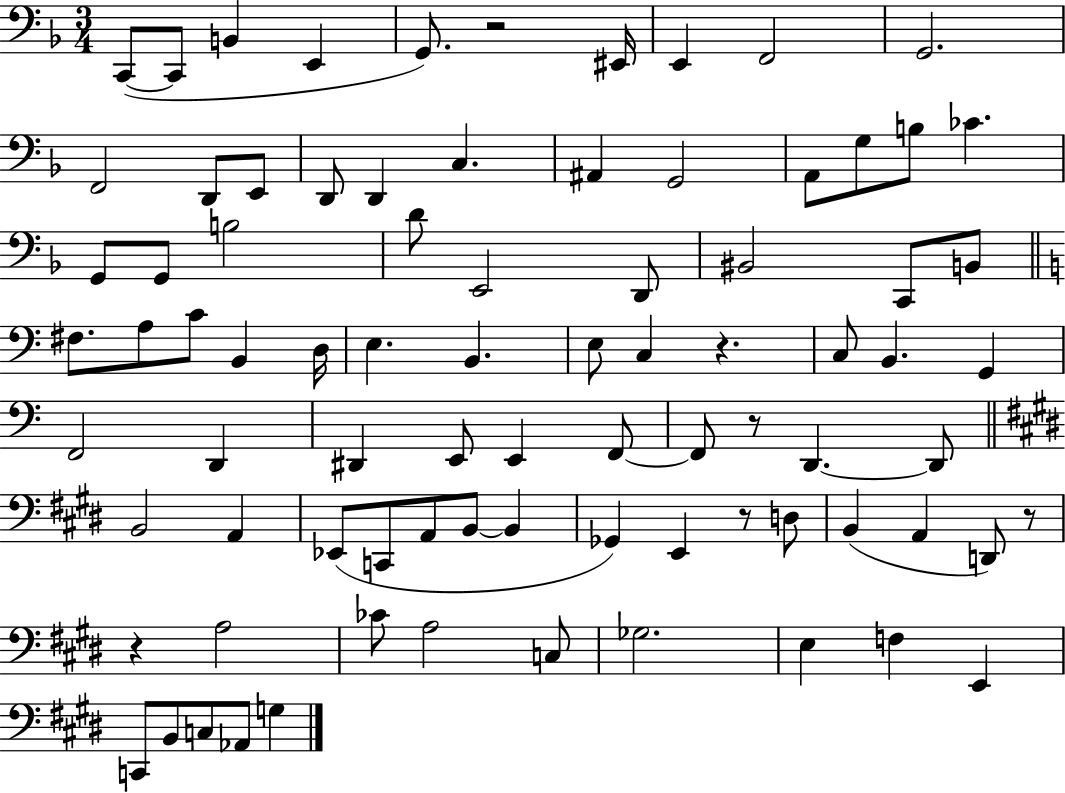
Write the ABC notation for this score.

X:1
T:
M:3/4
L:1/8
K:F clef=bass
(C,,- C,, =B,,2 E,,2 | G,,3/2) z4 ^E,,/2 | E,,2 F,,4 | G,,6 |
F,,4 D,, E,, | D,, D,,2 C,3 | ^A,,2 G,,4 | A,, G, =B, _C3 |
G,, G,, =B,4 | D E,,4 D,, | ^B,,4 C,, =B,, ||
K:Am clef=bass
^F,3/2 A, C B,,2 D,/2 | E,3 B,,3 | E, C,2 z3 | C, B,,3 G,,2 |
F,,4 D,,2 | ^D,,2 E,, E,,2 F,,- | F,, z D,,3- D,, ||
K:E clef=bass
B,,4 A,,2 | (_E,, =C,, A,, B,,- B,,2 | _G,,2) E,,2 z =D, | (B,,2 A,,2 =D,,) z |
z2 A,4 | _C A,4 =C, | _G,6 | E,2 =F,2 E,,2 |
=C,, B,, =C, _A,, =G,2 |]